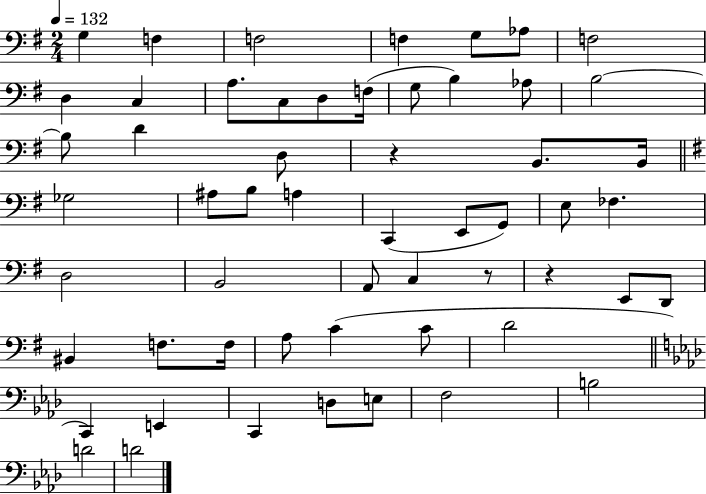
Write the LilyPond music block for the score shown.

{
  \clef bass
  \numericTimeSignature
  \time 2/4
  \key g \major
  \tempo 4 = 132
  g4 f4 | f2 | f4 g8 aes8 | f2 | \break d4 c4 | a8. c8 d8 f16( | g8 b4) aes8 | b2~ | \break b8 d'4 d8 | r4 b,8. b,16 | \bar "||" \break \key e \minor ges2 | ais8 b8 a4 | c,4( e,8 g,8) | e8 fes4. | \break d2 | b,2 | a,8 c4 r8 | r4 e,8 d,8 | \break bis,4 f8. f16 | a8 c'4( c'8 | d'2 | \bar "||" \break \key aes \major c,4) e,4 | c,4 d8 e8 | f2 | b2 | \break d'2 | d'2 | \bar "|."
}